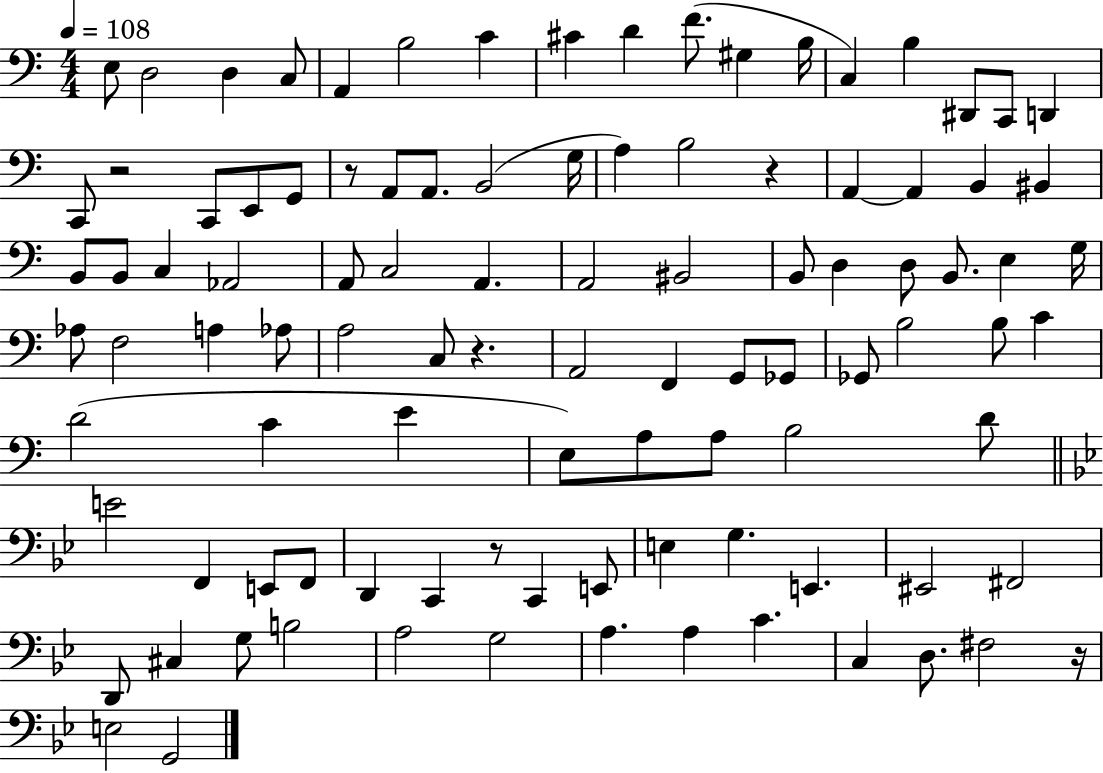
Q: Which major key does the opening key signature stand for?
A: C major